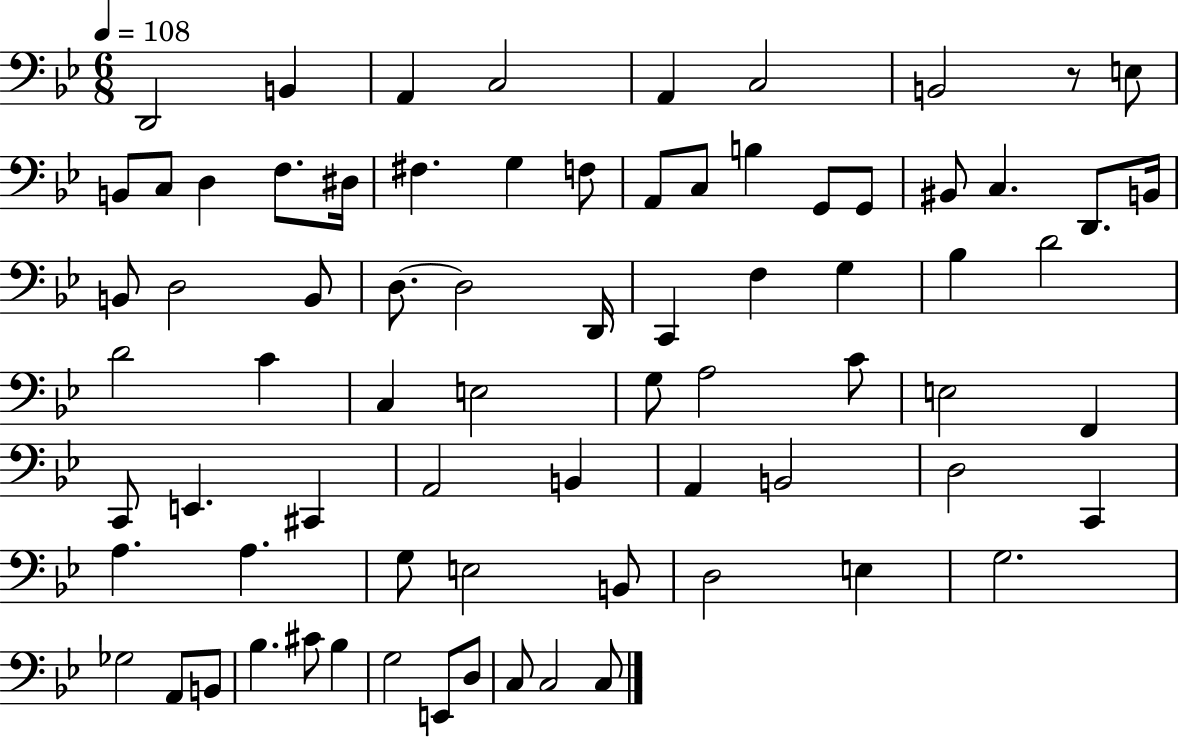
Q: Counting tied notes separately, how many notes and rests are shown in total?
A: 75